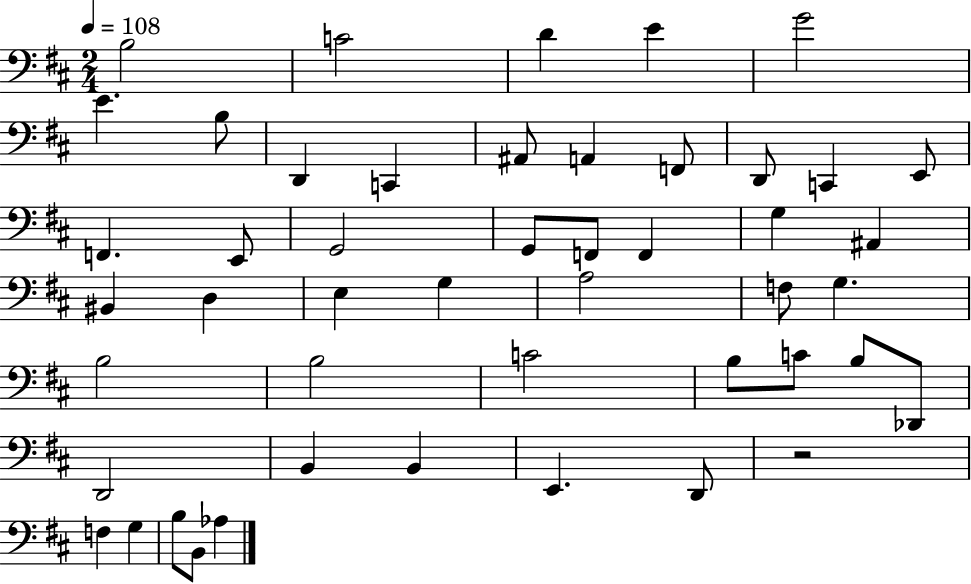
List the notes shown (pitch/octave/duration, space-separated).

B3/h C4/h D4/q E4/q G4/h E4/q. B3/e D2/q C2/q A#2/e A2/q F2/e D2/e C2/q E2/e F2/q. E2/e G2/h G2/e F2/e F2/q G3/q A#2/q B#2/q D3/q E3/q G3/q A3/h F3/e G3/q. B3/h B3/h C4/h B3/e C4/e B3/e Db2/e D2/h B2/q B2/q E2/q. D2/e R/h F3/q G3/q B3/e B2/e Ab3/q